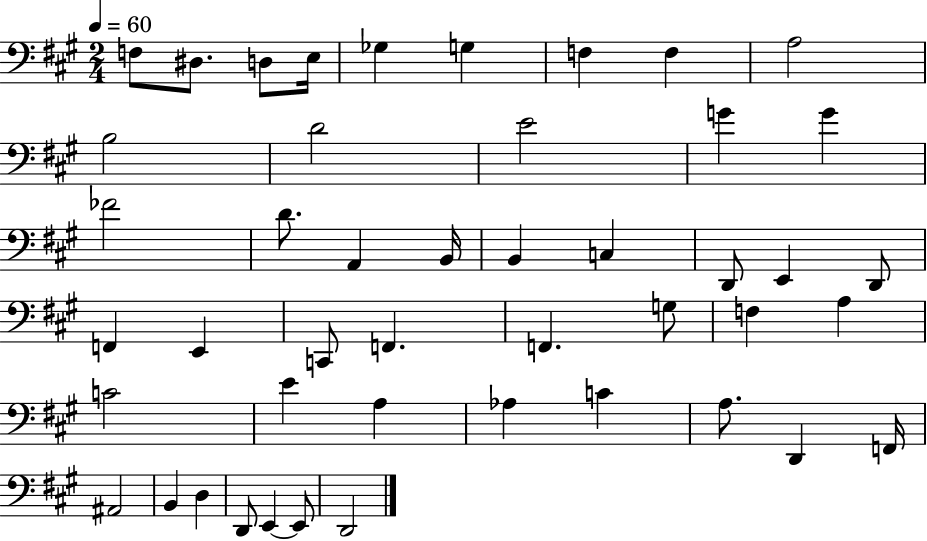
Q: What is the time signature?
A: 2/4